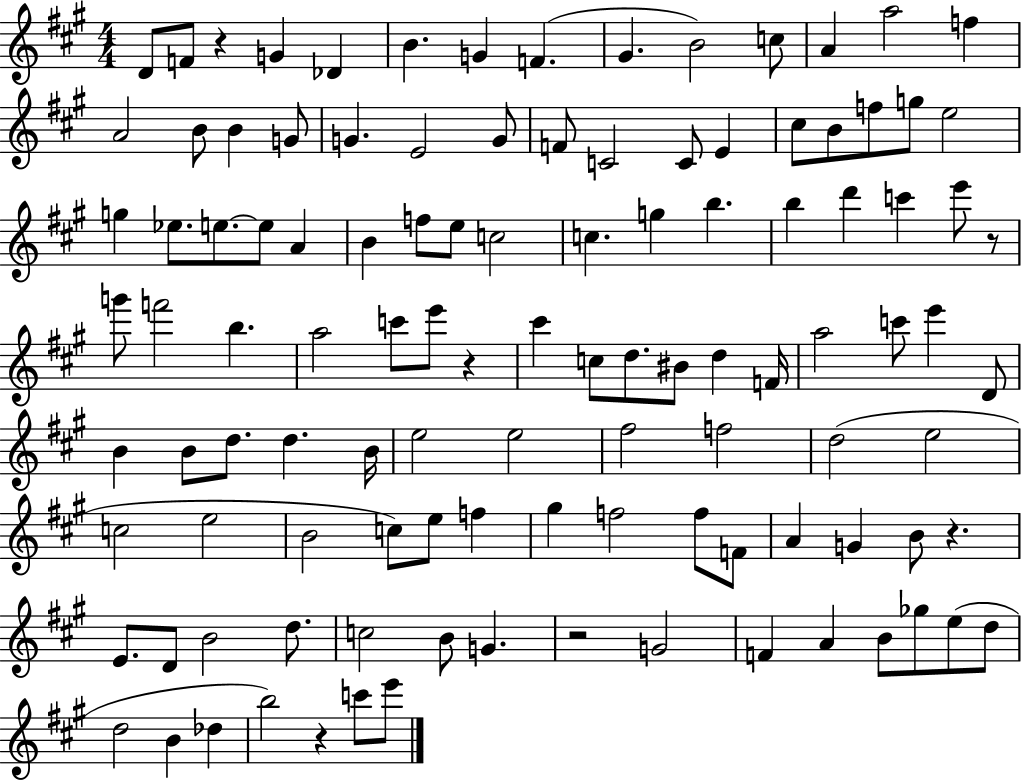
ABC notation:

X:1
T:
M:4/4
L:1/8
K:A
D =F z2 =G2 _D2 | B3 =G2 (=F3 | G3 B4) =c | A2 a4 =f2 |
A4 B B2 =G | =G3 E4 =G | =F =C4 =C E2 | c B =f =g e4 |
=g2 _e3/2 =e3/2- =e A2 | B2 =f e =c4 | =c3 =g2 b3 | b2 d'2 =c'2 e' z |
=g' =f'4 b3 | a4 =c' e' z2 | c'2 =c d3/2 ^B d2 =F/2 | a4 =c' e'2 D |
B2 B d3/2 d3 B/2 | e4 e4 | f4 =f4 | (d4 e4 |
=c4 e4 | B4 =c) e =f2 | g2 =f4 =f =F | A2 =G2 B z3 |
E3/2 D B4 d3/2 | =c4 B =G3 | z4 =G4 | =F2 A2 B _g (e d |
d4 B2 _d2 | b4) z2 =c' e' |]